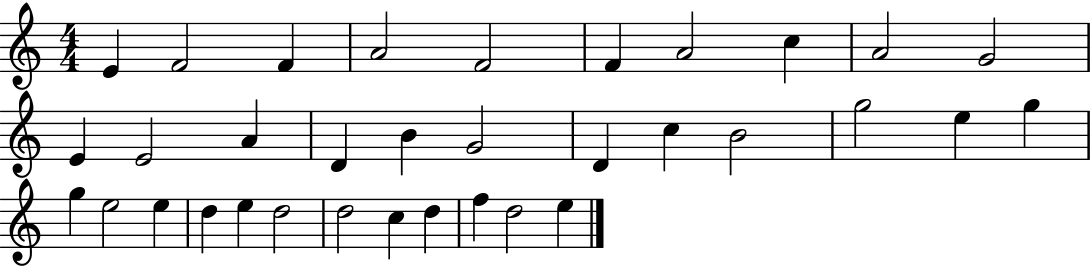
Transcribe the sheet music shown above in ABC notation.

X:1
T:
M:4/4
L:1/8
K:C
E2 F4 F2 | A4 F4 | F2 A4 c2 | A4 G4 |
E2 E4 A2 | D2 B2 G4 | D2 c2 B4 | g4 e2 g2 |
g2 e4 e2 | d2 e2 d4 | d4 c2 d2 | f2 d4 e2 |]